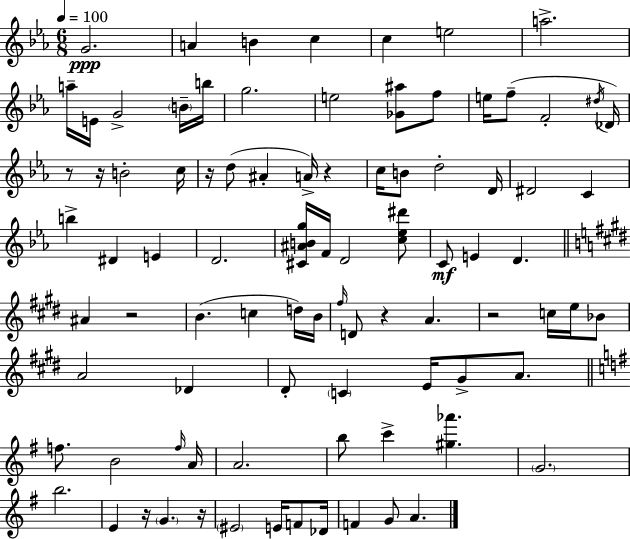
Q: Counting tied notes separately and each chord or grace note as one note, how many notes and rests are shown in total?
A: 89